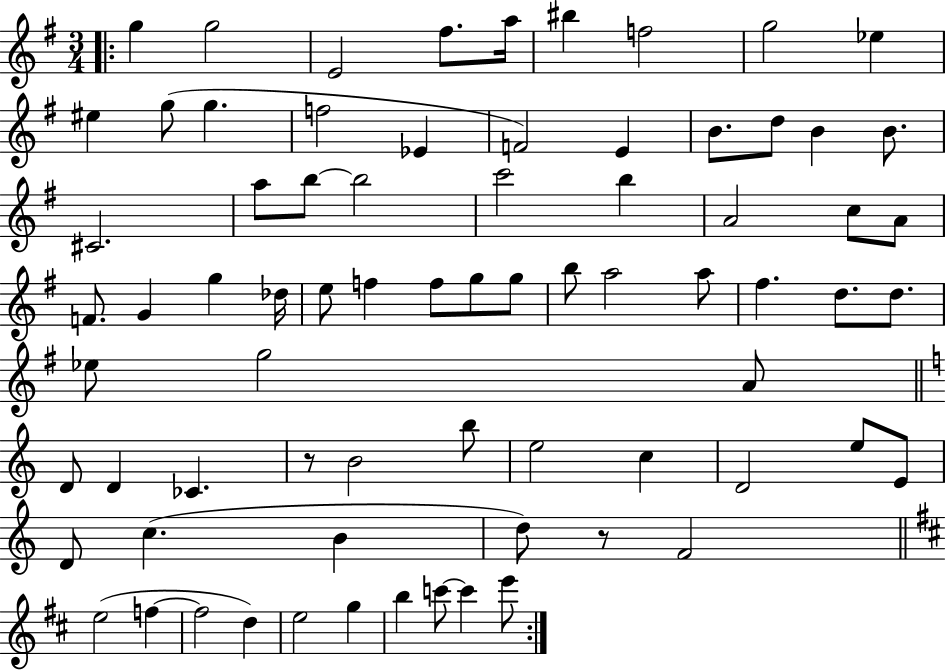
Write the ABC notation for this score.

X:1
T:
M:3/4
L:1/8
K:G
|: g2 g4 | E4 f3/2 a/2 | ^b2 =f4 | g4 _e2 |
^e2 (g g3 | =f4 _E2 | =F4) E2 | B3/2 d B2 B3/2 |
^C6 | a b- b4 | c'4 b2 | A4 c A |
=F3/2 G2 g2 _d/2 | e =f2 =f g g | b a4 a | f3 d3/2 d3/2 |
_e g4 A ||
K:C
D D2 _C3 | z B4 b | e4 c2 | D4 e E |
D (c3 B2 | d) z F4 ||
K:D
(e4 =f2- | =f4 d2) | e4 g2 | b2 =c'- =c'2 e' :|